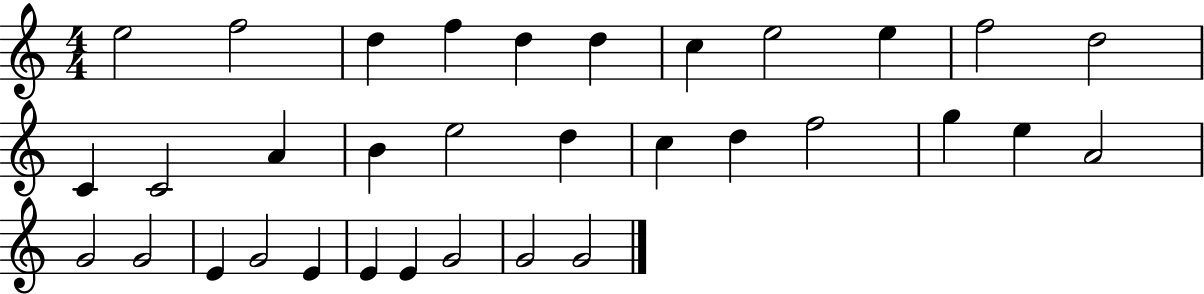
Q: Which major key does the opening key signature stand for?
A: C major